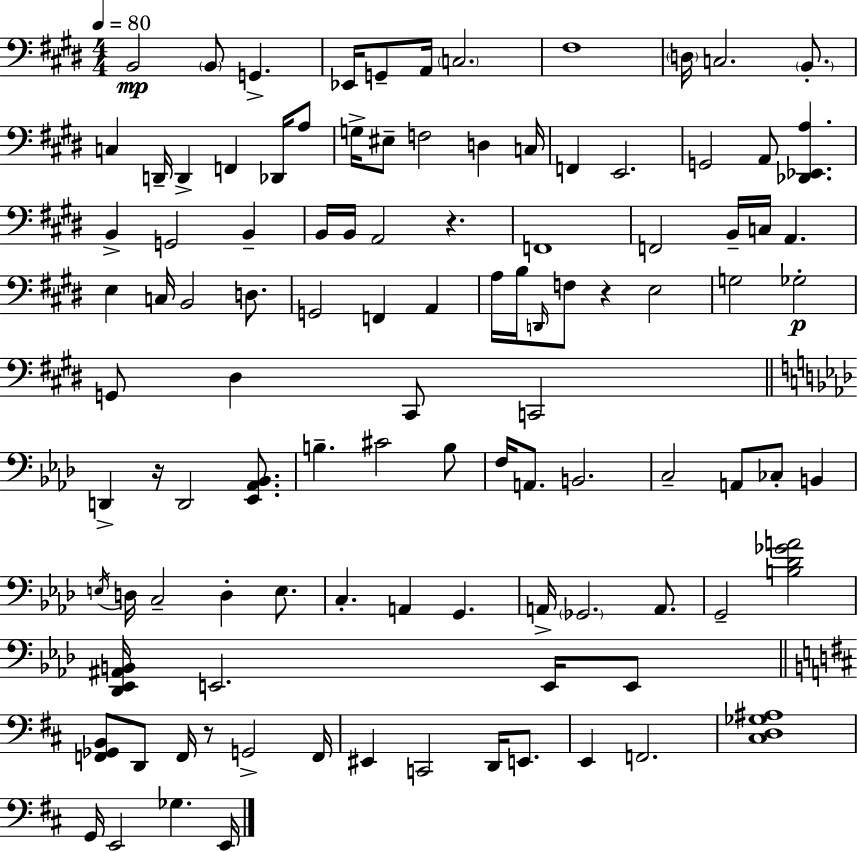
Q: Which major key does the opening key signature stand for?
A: E major